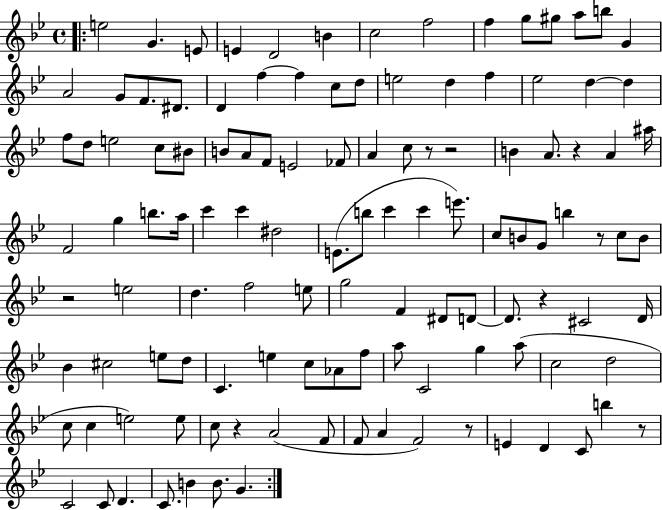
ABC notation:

X:1
T:
M:C
L:1/8
K:Bb
|: =e4 G3 =E | =E2 D4 =B2 | c4 f4 | f2 g ^g a =b =G2 |
A4 G F3/2 ^D3/2 | D2 f2- f2 c d | =e4 d2 f2 | e4 d2- d2 |
f d =e4 c ^B | =B A F =E4 _F | A2 c z z4 | =B2 A3/2 z2 A2 ^a/2 |
F4 g2 =b3/2 a/2 | c'2 c'2 ^d4 | (=E3/2 =b c'2 c'2 =e'3/2) | c =B G =b2 z c =B |
z4 =e4 | d3 f4 =e | g4 F2 ^D =D- | D3/2 z2 ^C4 D/2 |
B2 ^c4 =e d | C3 =e2 c _A f | a C4 g2 (a | c4 d4 |
c c2 =e4) =e | c z2 (A4 F | F A2 F4) z | =E2 D2 C =b2 z |
C4 C D3 | C3/2 =B2 =B3/2 G3 :|